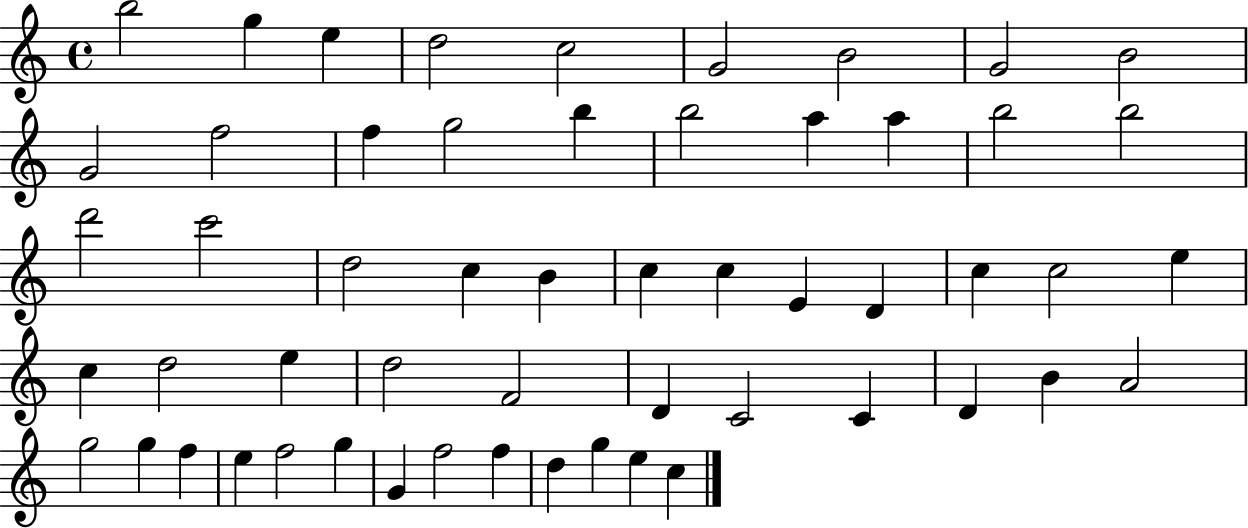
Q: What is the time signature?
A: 4/4